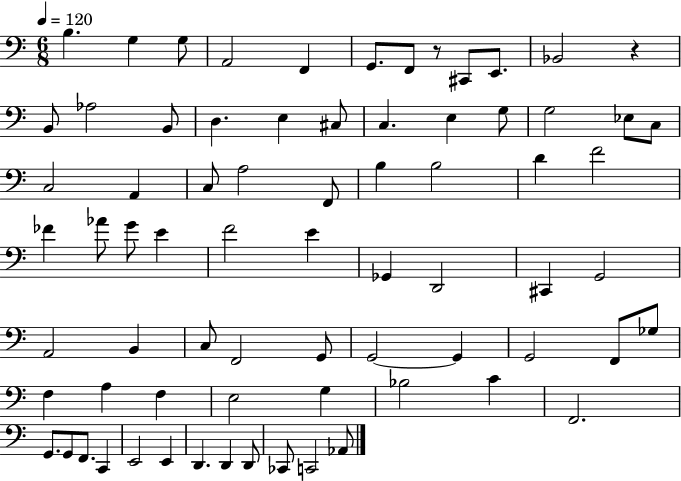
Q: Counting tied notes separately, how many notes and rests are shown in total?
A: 73